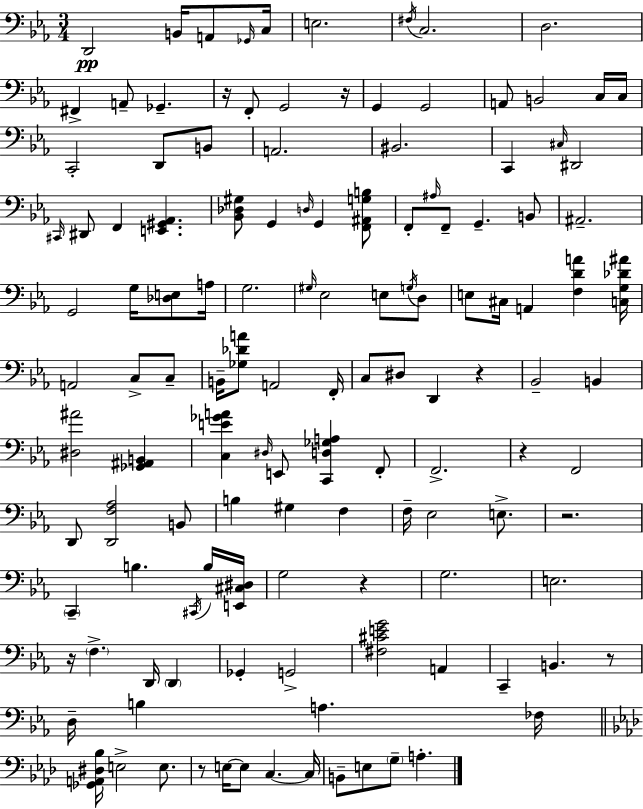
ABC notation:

X:1
T:
M:3/4
L:1/8
K:Cm clef=bass
!pp!D,,4 =B,,/2 =A,, {_G,,/2} C,/2 | =E,6 | {/^F,/2} C,6 | D,6 |
!accent!^F,,2 !tenuto!=A,, !tenuto!_G,,3 | z/2 .F,, G,,4 z/2 | G,,2 G,,4 | =A,, =B,,4 C,/2 C,/2 |
.C,,4 D,, =B,, | =A,,6 | ^B,,6 | C,,2 {^C,/2} ^D,,4 |
{^C,,/2} ^D,, F,,2 [=E,,^G,,A,,]3 | [B,,_D,^G,] =G,,2 {=D,/2} =G,,2 [F,,^A,,=G,=B,] | .F,, {^A,/2} !tenuto!F,, !tenuto!G,,3 =B,, | !tenuto!^A,,6 |
G,,4 G,/2 [_D,=E,] =A,/2 | G,6 | {^G,/2} E,4 =E, {/=G,/2} D, | =E, ^C,/2 =A,,2 [F,D=A]2 [=C,G,_D^A]/2 |
=A,,4 !accent!C, !tenuto!C, | !tenuto!=B,,/2 [_G,_D=A] =A,,4 .F,,/2 | C, ^D, =D,,2 z2 | !tenuto!B,,4 =B,,2 |
[^D,^A]4 [_G,,^A,,=B,,]2 | [C,=E_G=A]2 {^D,/2} =E,, [C,,=D,_G,=A,]2 .F,, | !accent!F,,6 | z2 F,,4 |
D,, [D,,F,A,]4 =B,, | =B,2 ^G,2 F,2 | !tenuto!F,/2 E,4 !accent!=E,3/2 | z6 |
!tenuto!C,,2 =B,3 {/^C,,/2} =B,/2 [=E,,^C,^D,]/2 | G,4 z2 | G,6 | =E,6 |
z/2 !accent!F,3 D,,/2 D,,2 | ._G,,2 !accent!=G,,4 | [^F,^C=EG]4 =A,,2 | !tenuto!C,,2 =B,,3 z |
!tenuto!D,/2 =B,2 =A,3 _F,/2 ||
K:Fm clef=bass
[_G,,=A,,^D,B,]/2 !accent!=E,4 =E,3/2 | z =E,/2- =E, C,3- C,/2 | !tenuto!=B,, =E, !tenuto!G, .=A,3 |]